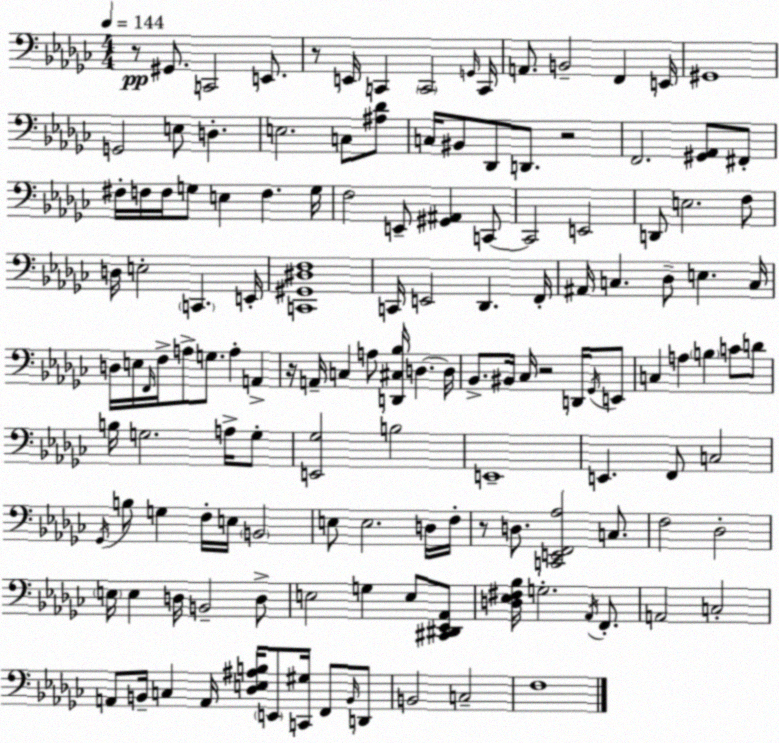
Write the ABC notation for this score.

X:1
T:
M:4/4
L:1/8
Q:1/4=144
K:Ebm clef=bass
!pp!z ^G,,3/2 =C,,4 =E,,3/2 | z =E,,/2 =C,,2 =C,,4 {=G,,/2} =C,,/2 | =A,,3/2 !tenuto!=B,,4 F,,2 =E,,/2 | ^G,,8 |
=G,,4 =E, .=D,3 | =E,6 =C, [^A,D] | =C,/2 ^B,, D,, =D,,3/2 z4 | F,,6 [^G,,A,,] .^F,, |
.^F,/2 =F,/2 =F,/2 =G, =E,2 =F,3 =G,/2 | F,4 !tenuto!=E,, [^G,,^A,,]2 =C,,- | =C,,4 =E,,4 | =D,, =E,6 F, |
=D,/2 .=E,4 =C,,3 .=E,,/2 | [=C,,^G,,^D,F,]8 | =C,,/2 =E,,4 D,,3 .F,,/2 | ^A,,/2 =C,3 !tenuto!D, =E,3 =C,/2 |
=D,/2 =E,/2 {F,,/2} !accent!F,/2 !accent!=A, =G,3/2 .=A,2 !accent!=A,,2 | z/2 !tenuto!=A,,/2 =C,2 =A, [=D,,^C,B,]/2 =D,3- =D,/2 | !accent!B,,3/2 ^B,,/2 C,/2 z4 =D,,/2 {/G,,/2} =E,, | =C,2 =A,2 =B,2 =C =D |
=B,/2 =G,6 !accent!=A,/2 .=G, | [=E,,G,]4 =B,4 | !tenuto!=E,,8 | =E,,3 F,, =C,4 |
{/G,,/2} =B, =G,2 .F,/2 =E,/2 =B,,4 | =E, =E,6 =D,/2 .F,/2 | z =D,3/2 [=C,,=E,,F,,A,]4 =C,3/2 | F,4 .D,4 |
=E,/2 =E,2 =D,/2 !tenuto!=B,,4 !accent!=D, | =E,4 =G,2 =E, [^C,,^D,,_E,,A,,] | [=D,E,^F,B,]/2 .=G,6 {/A,,/2} .=F,,3/2 | =A,,4 .=C,4 |
=A,, !tenuto!=B,,/2 =C,2 =A,,/2 [D,=E,^A,=B,]/2 =E,, [=C,,^G,]/2 F,, {=B,,/2} =D,, | =B,,4 !tenuto!=C,4 | F,8 |]